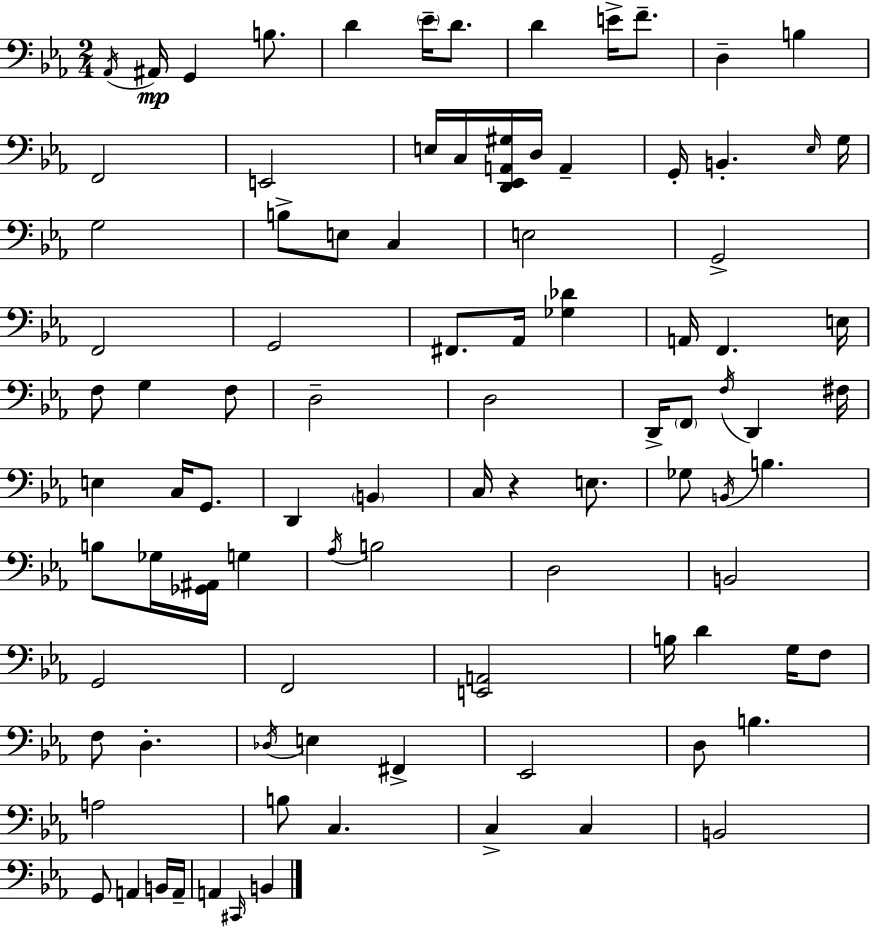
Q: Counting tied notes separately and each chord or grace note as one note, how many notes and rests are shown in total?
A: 94